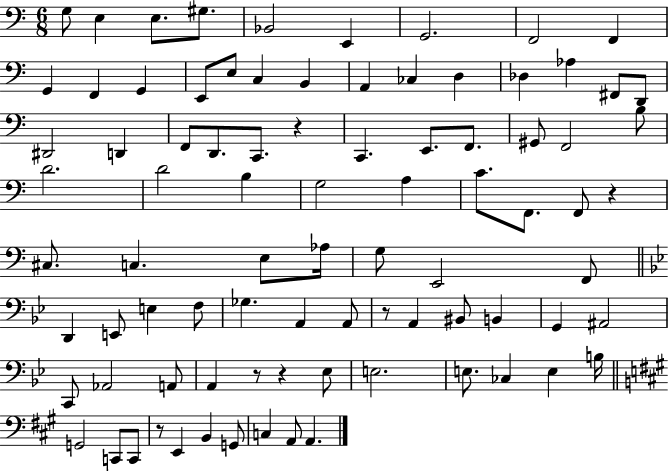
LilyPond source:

{
  \clef bass
  \numericTimeSignature
  \time 6/8
  \key c \major
  g8 e4 e8. gis8. | bes,2 e,4 | g,2. | f,2 f,4 | \break g,4 f,4 g,4 | e,8 e8 c4 b,4 | a,4 ces4 d4 | des4 aes4 fis,8 d,8 | \break dis,2 d,4 | f,8 d,8. c,8. r4 | c,4. e,8. f,8. | gis,8 f,2 b8 | \break d'2. | d'2 b4 | g2 a4 | c'8. f,8. f,8 r4 | \break cis8. c4. e8 aes16 | g8 e,2 f,8 | \bar "||" \break \key bes \major d,4 e,8 e4 f8 | ges4. a,4 a,8 | r8 a,4 bis,8 b,4 | g,4 ais,2 | \break c,8 aes,2 a,8 | a,4 r8 r4 ees8 | e2. | e8. ces4 e4 b16 | \break \bar "||" \break \key a \major g,2 c,8 c,8 | r8 e,4 b,4 g,8 | c4 a,8 a,4. | \bar "|."
}